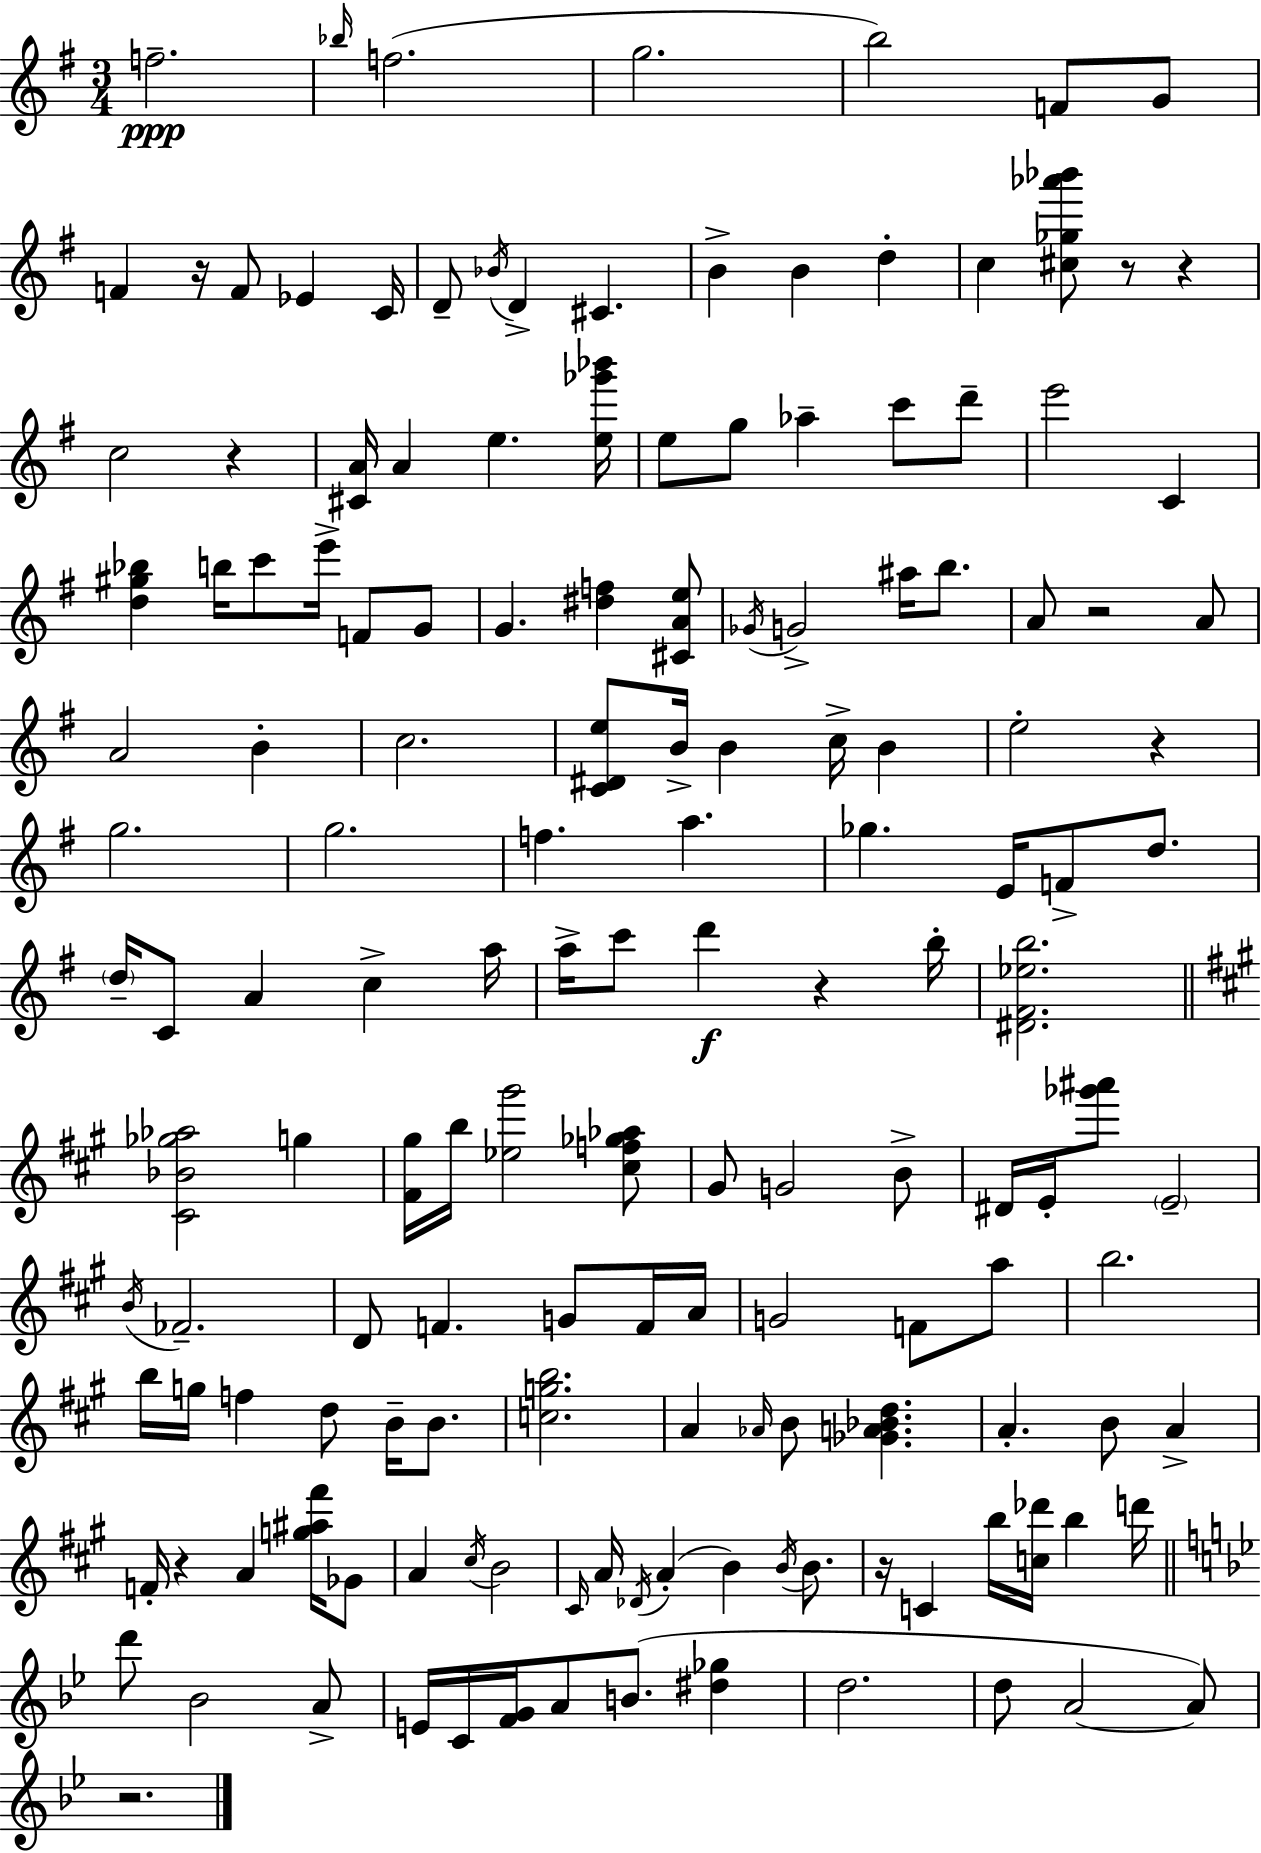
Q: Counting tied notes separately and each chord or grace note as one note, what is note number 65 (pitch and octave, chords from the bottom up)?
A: D5